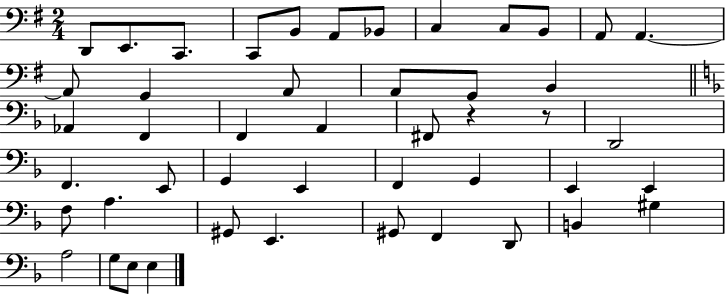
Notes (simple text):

D2/e E2/e. C2/e. C2/e B2/e A2/e Bb2/e C3/q C3/e B2/e A2/e A2/q. A2/e G2/q A2/e A2/e G2/e B2/q Ab2/q F2/q F2/q A2/q F#2/e R/q R/e D2/h F2/q. E2/e G2/q E2/q F2/q G2/q E2/q E2/q F3/e A3/q. G#2/e E2/q. G#2/e F2/q D2/e B2/q G#3/q A3/h G3/e E3/e E3/q